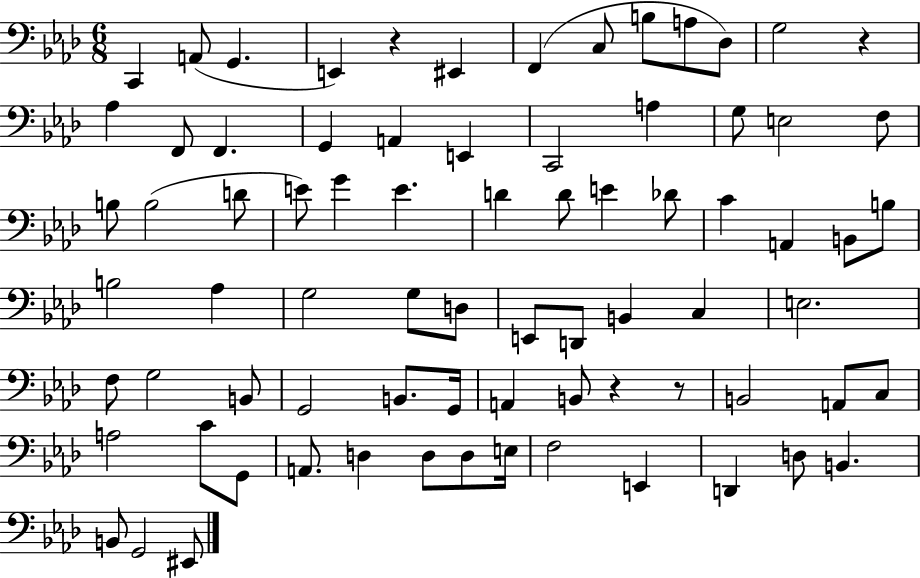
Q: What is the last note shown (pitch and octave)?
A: E#2